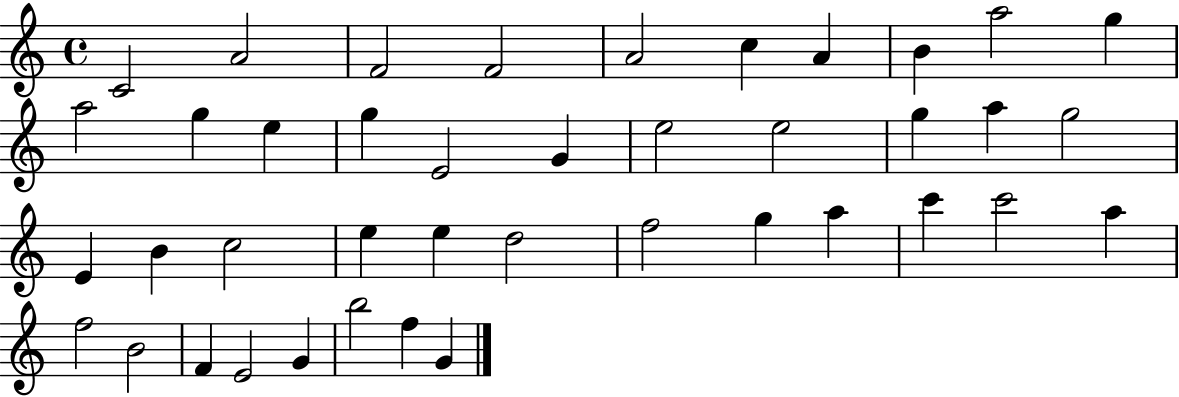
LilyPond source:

{
  \clef treble
  \time 4/4
  \defaultTimeSignature
  \key c \major
  c'2 a'2 | f'2 f'2 | a'2 c''4 a'4 | b'4 a''2 g''4 | \break a''2 g''4 e''4 | g''4 e'2 g'4 | e''2 e''2 | g''4 a''4 g''2 | \break e'4 b'4 c''2 | e''4 e''4 d''2 | f''2 g''4 a''4 | c'''4 c'''2 a''4 | \break f''2 b'2 | f'4 e'2 g'4 | b''2 f''4 g'4 | \bar "|."
}